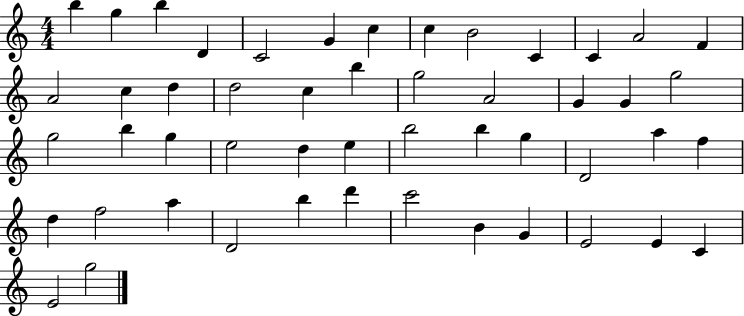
X:1
T:
M:4/4
L:1/8
K:C
b2 g2 b2 D2 | C4 G2 c2 | c2 B4 C2 | C2 A4 F2 |
A4 c2 d2 | d4 c2 b2 | g4 A4 | G2 G2 g4 |
g4 b2 g2 | e4 d2 e2 | b4 b2 g2 | D4 a2 f2 |
d2 f4 a2 | D4 b2 d'2 | c'4 B2 G2 | E4 E2 C2 |
E4 g4 |]